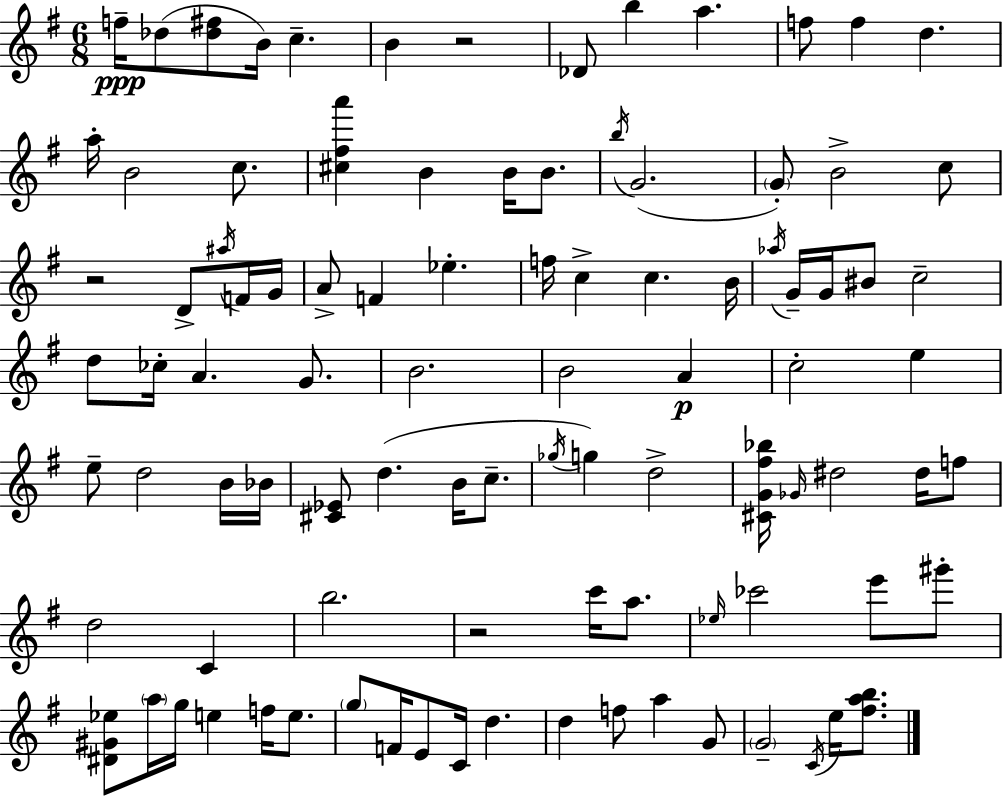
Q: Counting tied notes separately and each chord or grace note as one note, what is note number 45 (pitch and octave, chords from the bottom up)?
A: B4